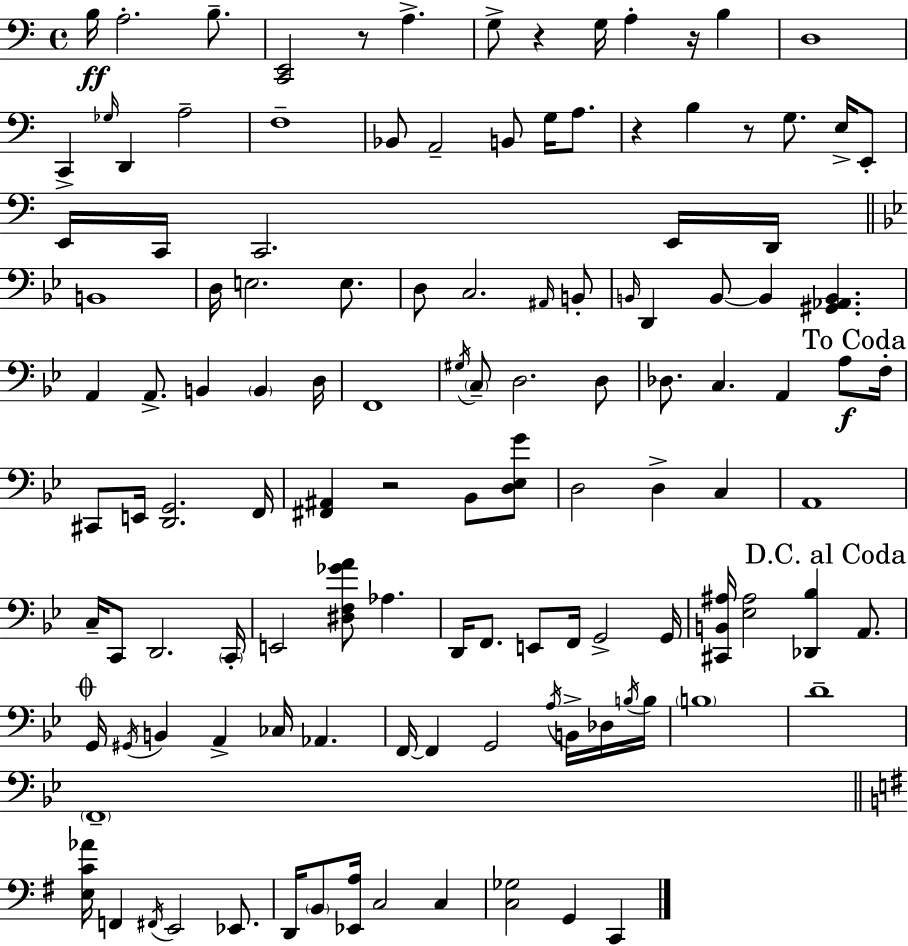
{
  \clef bass
  \time 4/4
  \defaultTimeSignature
  \key a \minor
  b16\ff a2.-. b8.-- | <c, e,>2 r8 a4.-> | g8-> r4 g16 a4-. r16 b4 | d1 | \break c,4-> \grace { ges16 } d,4 a2-- | f1-- | bes,8 a,2-- b,8 g16 a8. | r4 b4 r8 g8. e16-> e,8-. | \break e,16 c,16 c,2. e,16 d,16 | \bar "||" \break \key bes \major b,1 | d16 e2. e8. | d8 c2. \grace { ais,16 } b,8-. | \grace { b,16 } d,4 b,8~ b,4 <gis, aes, b,>4. | \break a,4 a,8.-> b,4 \parenthesize b,4 d16 | f,1 | \acciaccatura { gis16 } \parenthesize c8-- d2. d8 | des8. c4. a,4 a8\f f16-. | \break \once \override Score.RehearsalMark.break-visibility = #begin-of-line-invisible \once \override Score.RehearsalMark.self-alignment-X = #RIGHT \mark "To Coda" cis,8 e,16 <d, g,>2. f,16 | <fis, ais,>4 r2 bes,8 <d ees g'>8 | d2 d4-> c4 | a,1 | \break c16-- c,8 d,2. \parenthesize c,16-. | e,2 <dis f ges' a'>8 aes4. | d,16 f,8. e,8 f,16 g,2-> g,16 | <cis, b, ais>16 <ees ais>2 <des, bes>4 a,8. | \break \once \override Score.RehearsalMark.break-visibility = #begin-of-line-invisible \once \override Score.RehearsalMark.self-alignment-X = #RIGHT \mark "D.C. al Coda" <>^\markup { \musicglyph "scripts.coda" } g,16 \acciaccatura { gis,16 } b,4 a,4-> ces16 aes,4. | f,16~ f,4 g,2 \acciaccatura { a16 } b,16-> des16 \acciaccatura { b16 } b16 | \parenthesize b1 | d'1-- | \break \parenthesize f,1-- | \bar "||" \break \key g \major <e c' aes'>16 f,4 \acciaccatura { fis,16 } e,2 ees,8. | d,16 \parenthesize b,8 <ees, a>16 c2 c4 | <c ges>2 g,4 c,4 | \bar "|."
}